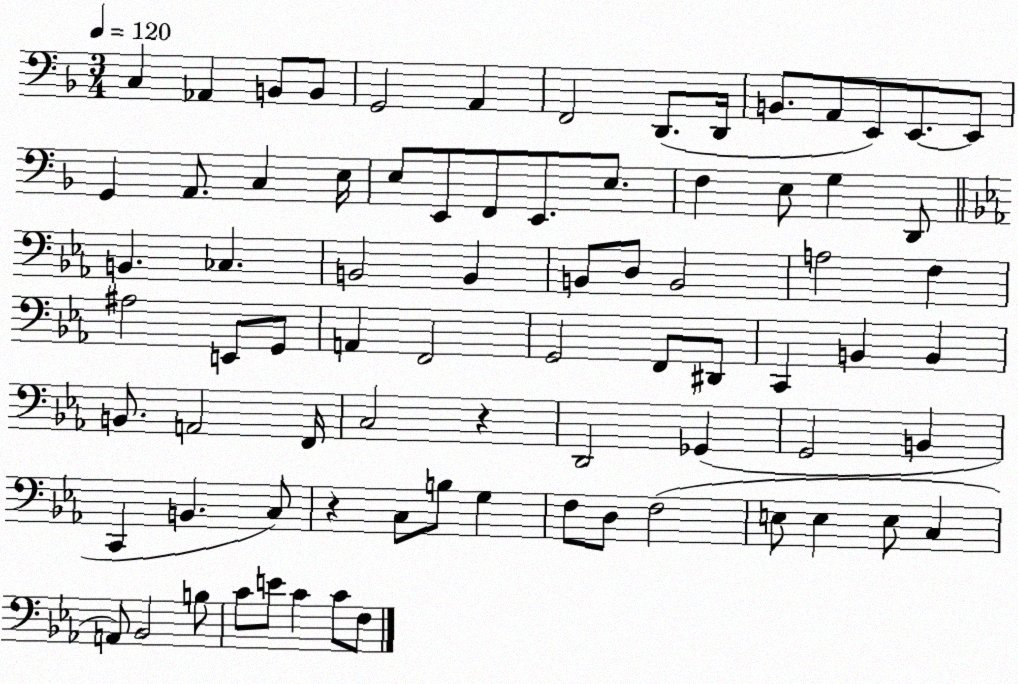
X:1
T:
M:3/4
L:1/8
Q:1/4=120
K:F clef=bass
C,2 _A,,2 =B,, =B,, | G,,4 A,,2 | F,,4 (D,,3/2 D,,/2 | =B,,3/2 A,, E,,) E,,3/2- E,, |
G,,2 A,,3/2 C,2 E,/2 | E, E,, F,, E,,3/2 E,3/2 | F,2 E, G,2 D,, ||
K:Eb clef=bass
=B,,3 _C,3 | =B,,4 =B,,2 | =B,, D, =B,,4 | =A,4 F,2 |
^A,4 =E,, G,, | =A,,2 F,,4 | G,,4 F,, ^D,, | C,,2 =B,,2 =B,,2 |
=B,,3/2 =A,,4 F,,/2 | C,4 z2 | D,,4 (_G,,2 | G,,4 =B,,2 |
C,,2 =B,,3 C,) | z2 C, =B, G,2 | F, D, (F,4 | =E, =E,2 =E, C,2 |
=A,,) B,,4 =B, | C =E C2 C F, |]